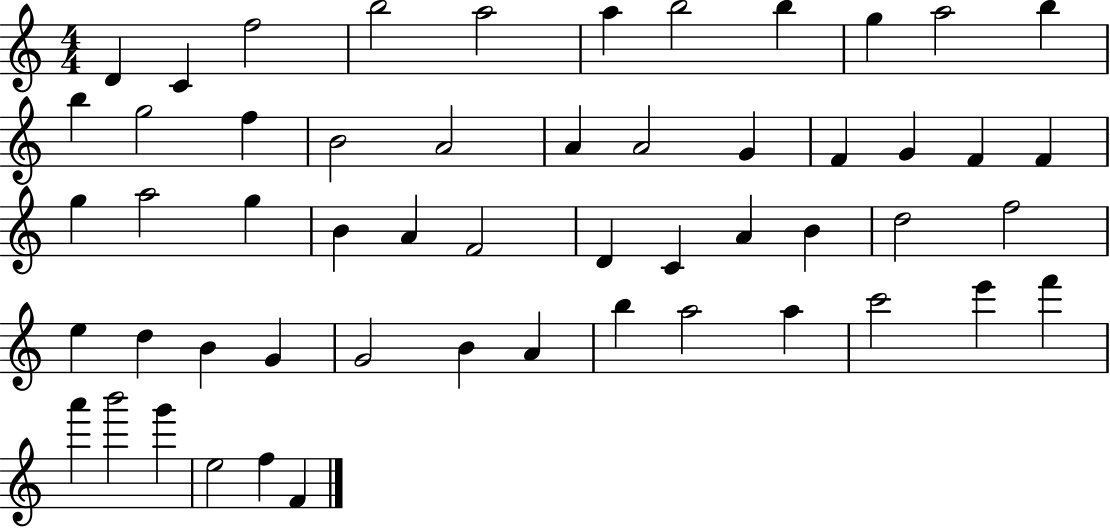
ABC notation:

X:1
T:
M:4/4
L:1/8
K:C
D2 C2 f4 | b4 a4 | a2 b4 b2 | g2 a4 b2 |
b2 g4 f2 | B4 A4 | A2 A4 G2 | F2 G2 F2 F2 |
g2 a4 g2 | B2 A2 F4 | D2 C2 A2 B2 | d4 f4 |
e2 d2 B2 G2 | G4 B2 A2 | b2 a4 a2 | c'4 e'2 f'2 |
a'2 b'4 g'2 | e4 f2 F2 |]